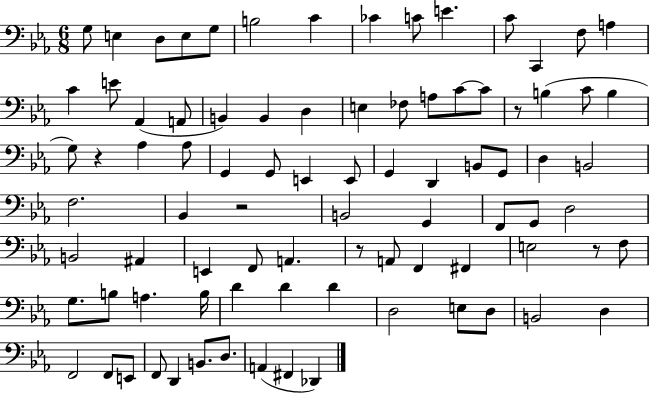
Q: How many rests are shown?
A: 5